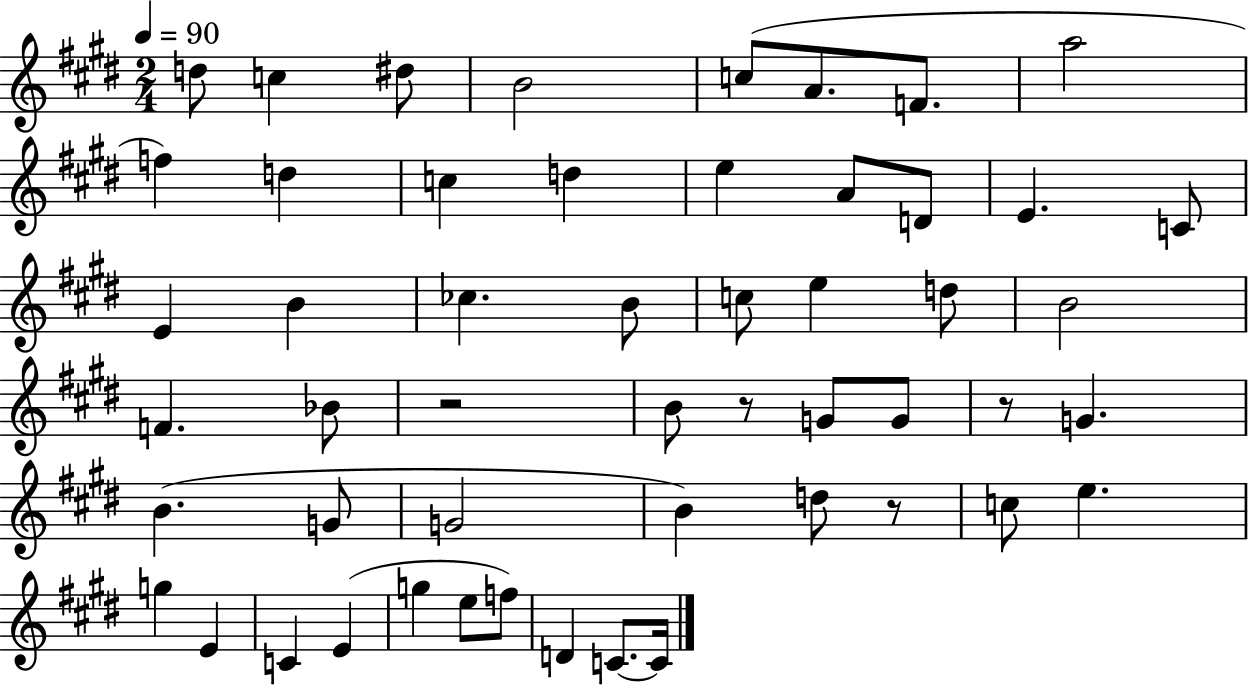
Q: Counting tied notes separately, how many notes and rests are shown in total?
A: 52